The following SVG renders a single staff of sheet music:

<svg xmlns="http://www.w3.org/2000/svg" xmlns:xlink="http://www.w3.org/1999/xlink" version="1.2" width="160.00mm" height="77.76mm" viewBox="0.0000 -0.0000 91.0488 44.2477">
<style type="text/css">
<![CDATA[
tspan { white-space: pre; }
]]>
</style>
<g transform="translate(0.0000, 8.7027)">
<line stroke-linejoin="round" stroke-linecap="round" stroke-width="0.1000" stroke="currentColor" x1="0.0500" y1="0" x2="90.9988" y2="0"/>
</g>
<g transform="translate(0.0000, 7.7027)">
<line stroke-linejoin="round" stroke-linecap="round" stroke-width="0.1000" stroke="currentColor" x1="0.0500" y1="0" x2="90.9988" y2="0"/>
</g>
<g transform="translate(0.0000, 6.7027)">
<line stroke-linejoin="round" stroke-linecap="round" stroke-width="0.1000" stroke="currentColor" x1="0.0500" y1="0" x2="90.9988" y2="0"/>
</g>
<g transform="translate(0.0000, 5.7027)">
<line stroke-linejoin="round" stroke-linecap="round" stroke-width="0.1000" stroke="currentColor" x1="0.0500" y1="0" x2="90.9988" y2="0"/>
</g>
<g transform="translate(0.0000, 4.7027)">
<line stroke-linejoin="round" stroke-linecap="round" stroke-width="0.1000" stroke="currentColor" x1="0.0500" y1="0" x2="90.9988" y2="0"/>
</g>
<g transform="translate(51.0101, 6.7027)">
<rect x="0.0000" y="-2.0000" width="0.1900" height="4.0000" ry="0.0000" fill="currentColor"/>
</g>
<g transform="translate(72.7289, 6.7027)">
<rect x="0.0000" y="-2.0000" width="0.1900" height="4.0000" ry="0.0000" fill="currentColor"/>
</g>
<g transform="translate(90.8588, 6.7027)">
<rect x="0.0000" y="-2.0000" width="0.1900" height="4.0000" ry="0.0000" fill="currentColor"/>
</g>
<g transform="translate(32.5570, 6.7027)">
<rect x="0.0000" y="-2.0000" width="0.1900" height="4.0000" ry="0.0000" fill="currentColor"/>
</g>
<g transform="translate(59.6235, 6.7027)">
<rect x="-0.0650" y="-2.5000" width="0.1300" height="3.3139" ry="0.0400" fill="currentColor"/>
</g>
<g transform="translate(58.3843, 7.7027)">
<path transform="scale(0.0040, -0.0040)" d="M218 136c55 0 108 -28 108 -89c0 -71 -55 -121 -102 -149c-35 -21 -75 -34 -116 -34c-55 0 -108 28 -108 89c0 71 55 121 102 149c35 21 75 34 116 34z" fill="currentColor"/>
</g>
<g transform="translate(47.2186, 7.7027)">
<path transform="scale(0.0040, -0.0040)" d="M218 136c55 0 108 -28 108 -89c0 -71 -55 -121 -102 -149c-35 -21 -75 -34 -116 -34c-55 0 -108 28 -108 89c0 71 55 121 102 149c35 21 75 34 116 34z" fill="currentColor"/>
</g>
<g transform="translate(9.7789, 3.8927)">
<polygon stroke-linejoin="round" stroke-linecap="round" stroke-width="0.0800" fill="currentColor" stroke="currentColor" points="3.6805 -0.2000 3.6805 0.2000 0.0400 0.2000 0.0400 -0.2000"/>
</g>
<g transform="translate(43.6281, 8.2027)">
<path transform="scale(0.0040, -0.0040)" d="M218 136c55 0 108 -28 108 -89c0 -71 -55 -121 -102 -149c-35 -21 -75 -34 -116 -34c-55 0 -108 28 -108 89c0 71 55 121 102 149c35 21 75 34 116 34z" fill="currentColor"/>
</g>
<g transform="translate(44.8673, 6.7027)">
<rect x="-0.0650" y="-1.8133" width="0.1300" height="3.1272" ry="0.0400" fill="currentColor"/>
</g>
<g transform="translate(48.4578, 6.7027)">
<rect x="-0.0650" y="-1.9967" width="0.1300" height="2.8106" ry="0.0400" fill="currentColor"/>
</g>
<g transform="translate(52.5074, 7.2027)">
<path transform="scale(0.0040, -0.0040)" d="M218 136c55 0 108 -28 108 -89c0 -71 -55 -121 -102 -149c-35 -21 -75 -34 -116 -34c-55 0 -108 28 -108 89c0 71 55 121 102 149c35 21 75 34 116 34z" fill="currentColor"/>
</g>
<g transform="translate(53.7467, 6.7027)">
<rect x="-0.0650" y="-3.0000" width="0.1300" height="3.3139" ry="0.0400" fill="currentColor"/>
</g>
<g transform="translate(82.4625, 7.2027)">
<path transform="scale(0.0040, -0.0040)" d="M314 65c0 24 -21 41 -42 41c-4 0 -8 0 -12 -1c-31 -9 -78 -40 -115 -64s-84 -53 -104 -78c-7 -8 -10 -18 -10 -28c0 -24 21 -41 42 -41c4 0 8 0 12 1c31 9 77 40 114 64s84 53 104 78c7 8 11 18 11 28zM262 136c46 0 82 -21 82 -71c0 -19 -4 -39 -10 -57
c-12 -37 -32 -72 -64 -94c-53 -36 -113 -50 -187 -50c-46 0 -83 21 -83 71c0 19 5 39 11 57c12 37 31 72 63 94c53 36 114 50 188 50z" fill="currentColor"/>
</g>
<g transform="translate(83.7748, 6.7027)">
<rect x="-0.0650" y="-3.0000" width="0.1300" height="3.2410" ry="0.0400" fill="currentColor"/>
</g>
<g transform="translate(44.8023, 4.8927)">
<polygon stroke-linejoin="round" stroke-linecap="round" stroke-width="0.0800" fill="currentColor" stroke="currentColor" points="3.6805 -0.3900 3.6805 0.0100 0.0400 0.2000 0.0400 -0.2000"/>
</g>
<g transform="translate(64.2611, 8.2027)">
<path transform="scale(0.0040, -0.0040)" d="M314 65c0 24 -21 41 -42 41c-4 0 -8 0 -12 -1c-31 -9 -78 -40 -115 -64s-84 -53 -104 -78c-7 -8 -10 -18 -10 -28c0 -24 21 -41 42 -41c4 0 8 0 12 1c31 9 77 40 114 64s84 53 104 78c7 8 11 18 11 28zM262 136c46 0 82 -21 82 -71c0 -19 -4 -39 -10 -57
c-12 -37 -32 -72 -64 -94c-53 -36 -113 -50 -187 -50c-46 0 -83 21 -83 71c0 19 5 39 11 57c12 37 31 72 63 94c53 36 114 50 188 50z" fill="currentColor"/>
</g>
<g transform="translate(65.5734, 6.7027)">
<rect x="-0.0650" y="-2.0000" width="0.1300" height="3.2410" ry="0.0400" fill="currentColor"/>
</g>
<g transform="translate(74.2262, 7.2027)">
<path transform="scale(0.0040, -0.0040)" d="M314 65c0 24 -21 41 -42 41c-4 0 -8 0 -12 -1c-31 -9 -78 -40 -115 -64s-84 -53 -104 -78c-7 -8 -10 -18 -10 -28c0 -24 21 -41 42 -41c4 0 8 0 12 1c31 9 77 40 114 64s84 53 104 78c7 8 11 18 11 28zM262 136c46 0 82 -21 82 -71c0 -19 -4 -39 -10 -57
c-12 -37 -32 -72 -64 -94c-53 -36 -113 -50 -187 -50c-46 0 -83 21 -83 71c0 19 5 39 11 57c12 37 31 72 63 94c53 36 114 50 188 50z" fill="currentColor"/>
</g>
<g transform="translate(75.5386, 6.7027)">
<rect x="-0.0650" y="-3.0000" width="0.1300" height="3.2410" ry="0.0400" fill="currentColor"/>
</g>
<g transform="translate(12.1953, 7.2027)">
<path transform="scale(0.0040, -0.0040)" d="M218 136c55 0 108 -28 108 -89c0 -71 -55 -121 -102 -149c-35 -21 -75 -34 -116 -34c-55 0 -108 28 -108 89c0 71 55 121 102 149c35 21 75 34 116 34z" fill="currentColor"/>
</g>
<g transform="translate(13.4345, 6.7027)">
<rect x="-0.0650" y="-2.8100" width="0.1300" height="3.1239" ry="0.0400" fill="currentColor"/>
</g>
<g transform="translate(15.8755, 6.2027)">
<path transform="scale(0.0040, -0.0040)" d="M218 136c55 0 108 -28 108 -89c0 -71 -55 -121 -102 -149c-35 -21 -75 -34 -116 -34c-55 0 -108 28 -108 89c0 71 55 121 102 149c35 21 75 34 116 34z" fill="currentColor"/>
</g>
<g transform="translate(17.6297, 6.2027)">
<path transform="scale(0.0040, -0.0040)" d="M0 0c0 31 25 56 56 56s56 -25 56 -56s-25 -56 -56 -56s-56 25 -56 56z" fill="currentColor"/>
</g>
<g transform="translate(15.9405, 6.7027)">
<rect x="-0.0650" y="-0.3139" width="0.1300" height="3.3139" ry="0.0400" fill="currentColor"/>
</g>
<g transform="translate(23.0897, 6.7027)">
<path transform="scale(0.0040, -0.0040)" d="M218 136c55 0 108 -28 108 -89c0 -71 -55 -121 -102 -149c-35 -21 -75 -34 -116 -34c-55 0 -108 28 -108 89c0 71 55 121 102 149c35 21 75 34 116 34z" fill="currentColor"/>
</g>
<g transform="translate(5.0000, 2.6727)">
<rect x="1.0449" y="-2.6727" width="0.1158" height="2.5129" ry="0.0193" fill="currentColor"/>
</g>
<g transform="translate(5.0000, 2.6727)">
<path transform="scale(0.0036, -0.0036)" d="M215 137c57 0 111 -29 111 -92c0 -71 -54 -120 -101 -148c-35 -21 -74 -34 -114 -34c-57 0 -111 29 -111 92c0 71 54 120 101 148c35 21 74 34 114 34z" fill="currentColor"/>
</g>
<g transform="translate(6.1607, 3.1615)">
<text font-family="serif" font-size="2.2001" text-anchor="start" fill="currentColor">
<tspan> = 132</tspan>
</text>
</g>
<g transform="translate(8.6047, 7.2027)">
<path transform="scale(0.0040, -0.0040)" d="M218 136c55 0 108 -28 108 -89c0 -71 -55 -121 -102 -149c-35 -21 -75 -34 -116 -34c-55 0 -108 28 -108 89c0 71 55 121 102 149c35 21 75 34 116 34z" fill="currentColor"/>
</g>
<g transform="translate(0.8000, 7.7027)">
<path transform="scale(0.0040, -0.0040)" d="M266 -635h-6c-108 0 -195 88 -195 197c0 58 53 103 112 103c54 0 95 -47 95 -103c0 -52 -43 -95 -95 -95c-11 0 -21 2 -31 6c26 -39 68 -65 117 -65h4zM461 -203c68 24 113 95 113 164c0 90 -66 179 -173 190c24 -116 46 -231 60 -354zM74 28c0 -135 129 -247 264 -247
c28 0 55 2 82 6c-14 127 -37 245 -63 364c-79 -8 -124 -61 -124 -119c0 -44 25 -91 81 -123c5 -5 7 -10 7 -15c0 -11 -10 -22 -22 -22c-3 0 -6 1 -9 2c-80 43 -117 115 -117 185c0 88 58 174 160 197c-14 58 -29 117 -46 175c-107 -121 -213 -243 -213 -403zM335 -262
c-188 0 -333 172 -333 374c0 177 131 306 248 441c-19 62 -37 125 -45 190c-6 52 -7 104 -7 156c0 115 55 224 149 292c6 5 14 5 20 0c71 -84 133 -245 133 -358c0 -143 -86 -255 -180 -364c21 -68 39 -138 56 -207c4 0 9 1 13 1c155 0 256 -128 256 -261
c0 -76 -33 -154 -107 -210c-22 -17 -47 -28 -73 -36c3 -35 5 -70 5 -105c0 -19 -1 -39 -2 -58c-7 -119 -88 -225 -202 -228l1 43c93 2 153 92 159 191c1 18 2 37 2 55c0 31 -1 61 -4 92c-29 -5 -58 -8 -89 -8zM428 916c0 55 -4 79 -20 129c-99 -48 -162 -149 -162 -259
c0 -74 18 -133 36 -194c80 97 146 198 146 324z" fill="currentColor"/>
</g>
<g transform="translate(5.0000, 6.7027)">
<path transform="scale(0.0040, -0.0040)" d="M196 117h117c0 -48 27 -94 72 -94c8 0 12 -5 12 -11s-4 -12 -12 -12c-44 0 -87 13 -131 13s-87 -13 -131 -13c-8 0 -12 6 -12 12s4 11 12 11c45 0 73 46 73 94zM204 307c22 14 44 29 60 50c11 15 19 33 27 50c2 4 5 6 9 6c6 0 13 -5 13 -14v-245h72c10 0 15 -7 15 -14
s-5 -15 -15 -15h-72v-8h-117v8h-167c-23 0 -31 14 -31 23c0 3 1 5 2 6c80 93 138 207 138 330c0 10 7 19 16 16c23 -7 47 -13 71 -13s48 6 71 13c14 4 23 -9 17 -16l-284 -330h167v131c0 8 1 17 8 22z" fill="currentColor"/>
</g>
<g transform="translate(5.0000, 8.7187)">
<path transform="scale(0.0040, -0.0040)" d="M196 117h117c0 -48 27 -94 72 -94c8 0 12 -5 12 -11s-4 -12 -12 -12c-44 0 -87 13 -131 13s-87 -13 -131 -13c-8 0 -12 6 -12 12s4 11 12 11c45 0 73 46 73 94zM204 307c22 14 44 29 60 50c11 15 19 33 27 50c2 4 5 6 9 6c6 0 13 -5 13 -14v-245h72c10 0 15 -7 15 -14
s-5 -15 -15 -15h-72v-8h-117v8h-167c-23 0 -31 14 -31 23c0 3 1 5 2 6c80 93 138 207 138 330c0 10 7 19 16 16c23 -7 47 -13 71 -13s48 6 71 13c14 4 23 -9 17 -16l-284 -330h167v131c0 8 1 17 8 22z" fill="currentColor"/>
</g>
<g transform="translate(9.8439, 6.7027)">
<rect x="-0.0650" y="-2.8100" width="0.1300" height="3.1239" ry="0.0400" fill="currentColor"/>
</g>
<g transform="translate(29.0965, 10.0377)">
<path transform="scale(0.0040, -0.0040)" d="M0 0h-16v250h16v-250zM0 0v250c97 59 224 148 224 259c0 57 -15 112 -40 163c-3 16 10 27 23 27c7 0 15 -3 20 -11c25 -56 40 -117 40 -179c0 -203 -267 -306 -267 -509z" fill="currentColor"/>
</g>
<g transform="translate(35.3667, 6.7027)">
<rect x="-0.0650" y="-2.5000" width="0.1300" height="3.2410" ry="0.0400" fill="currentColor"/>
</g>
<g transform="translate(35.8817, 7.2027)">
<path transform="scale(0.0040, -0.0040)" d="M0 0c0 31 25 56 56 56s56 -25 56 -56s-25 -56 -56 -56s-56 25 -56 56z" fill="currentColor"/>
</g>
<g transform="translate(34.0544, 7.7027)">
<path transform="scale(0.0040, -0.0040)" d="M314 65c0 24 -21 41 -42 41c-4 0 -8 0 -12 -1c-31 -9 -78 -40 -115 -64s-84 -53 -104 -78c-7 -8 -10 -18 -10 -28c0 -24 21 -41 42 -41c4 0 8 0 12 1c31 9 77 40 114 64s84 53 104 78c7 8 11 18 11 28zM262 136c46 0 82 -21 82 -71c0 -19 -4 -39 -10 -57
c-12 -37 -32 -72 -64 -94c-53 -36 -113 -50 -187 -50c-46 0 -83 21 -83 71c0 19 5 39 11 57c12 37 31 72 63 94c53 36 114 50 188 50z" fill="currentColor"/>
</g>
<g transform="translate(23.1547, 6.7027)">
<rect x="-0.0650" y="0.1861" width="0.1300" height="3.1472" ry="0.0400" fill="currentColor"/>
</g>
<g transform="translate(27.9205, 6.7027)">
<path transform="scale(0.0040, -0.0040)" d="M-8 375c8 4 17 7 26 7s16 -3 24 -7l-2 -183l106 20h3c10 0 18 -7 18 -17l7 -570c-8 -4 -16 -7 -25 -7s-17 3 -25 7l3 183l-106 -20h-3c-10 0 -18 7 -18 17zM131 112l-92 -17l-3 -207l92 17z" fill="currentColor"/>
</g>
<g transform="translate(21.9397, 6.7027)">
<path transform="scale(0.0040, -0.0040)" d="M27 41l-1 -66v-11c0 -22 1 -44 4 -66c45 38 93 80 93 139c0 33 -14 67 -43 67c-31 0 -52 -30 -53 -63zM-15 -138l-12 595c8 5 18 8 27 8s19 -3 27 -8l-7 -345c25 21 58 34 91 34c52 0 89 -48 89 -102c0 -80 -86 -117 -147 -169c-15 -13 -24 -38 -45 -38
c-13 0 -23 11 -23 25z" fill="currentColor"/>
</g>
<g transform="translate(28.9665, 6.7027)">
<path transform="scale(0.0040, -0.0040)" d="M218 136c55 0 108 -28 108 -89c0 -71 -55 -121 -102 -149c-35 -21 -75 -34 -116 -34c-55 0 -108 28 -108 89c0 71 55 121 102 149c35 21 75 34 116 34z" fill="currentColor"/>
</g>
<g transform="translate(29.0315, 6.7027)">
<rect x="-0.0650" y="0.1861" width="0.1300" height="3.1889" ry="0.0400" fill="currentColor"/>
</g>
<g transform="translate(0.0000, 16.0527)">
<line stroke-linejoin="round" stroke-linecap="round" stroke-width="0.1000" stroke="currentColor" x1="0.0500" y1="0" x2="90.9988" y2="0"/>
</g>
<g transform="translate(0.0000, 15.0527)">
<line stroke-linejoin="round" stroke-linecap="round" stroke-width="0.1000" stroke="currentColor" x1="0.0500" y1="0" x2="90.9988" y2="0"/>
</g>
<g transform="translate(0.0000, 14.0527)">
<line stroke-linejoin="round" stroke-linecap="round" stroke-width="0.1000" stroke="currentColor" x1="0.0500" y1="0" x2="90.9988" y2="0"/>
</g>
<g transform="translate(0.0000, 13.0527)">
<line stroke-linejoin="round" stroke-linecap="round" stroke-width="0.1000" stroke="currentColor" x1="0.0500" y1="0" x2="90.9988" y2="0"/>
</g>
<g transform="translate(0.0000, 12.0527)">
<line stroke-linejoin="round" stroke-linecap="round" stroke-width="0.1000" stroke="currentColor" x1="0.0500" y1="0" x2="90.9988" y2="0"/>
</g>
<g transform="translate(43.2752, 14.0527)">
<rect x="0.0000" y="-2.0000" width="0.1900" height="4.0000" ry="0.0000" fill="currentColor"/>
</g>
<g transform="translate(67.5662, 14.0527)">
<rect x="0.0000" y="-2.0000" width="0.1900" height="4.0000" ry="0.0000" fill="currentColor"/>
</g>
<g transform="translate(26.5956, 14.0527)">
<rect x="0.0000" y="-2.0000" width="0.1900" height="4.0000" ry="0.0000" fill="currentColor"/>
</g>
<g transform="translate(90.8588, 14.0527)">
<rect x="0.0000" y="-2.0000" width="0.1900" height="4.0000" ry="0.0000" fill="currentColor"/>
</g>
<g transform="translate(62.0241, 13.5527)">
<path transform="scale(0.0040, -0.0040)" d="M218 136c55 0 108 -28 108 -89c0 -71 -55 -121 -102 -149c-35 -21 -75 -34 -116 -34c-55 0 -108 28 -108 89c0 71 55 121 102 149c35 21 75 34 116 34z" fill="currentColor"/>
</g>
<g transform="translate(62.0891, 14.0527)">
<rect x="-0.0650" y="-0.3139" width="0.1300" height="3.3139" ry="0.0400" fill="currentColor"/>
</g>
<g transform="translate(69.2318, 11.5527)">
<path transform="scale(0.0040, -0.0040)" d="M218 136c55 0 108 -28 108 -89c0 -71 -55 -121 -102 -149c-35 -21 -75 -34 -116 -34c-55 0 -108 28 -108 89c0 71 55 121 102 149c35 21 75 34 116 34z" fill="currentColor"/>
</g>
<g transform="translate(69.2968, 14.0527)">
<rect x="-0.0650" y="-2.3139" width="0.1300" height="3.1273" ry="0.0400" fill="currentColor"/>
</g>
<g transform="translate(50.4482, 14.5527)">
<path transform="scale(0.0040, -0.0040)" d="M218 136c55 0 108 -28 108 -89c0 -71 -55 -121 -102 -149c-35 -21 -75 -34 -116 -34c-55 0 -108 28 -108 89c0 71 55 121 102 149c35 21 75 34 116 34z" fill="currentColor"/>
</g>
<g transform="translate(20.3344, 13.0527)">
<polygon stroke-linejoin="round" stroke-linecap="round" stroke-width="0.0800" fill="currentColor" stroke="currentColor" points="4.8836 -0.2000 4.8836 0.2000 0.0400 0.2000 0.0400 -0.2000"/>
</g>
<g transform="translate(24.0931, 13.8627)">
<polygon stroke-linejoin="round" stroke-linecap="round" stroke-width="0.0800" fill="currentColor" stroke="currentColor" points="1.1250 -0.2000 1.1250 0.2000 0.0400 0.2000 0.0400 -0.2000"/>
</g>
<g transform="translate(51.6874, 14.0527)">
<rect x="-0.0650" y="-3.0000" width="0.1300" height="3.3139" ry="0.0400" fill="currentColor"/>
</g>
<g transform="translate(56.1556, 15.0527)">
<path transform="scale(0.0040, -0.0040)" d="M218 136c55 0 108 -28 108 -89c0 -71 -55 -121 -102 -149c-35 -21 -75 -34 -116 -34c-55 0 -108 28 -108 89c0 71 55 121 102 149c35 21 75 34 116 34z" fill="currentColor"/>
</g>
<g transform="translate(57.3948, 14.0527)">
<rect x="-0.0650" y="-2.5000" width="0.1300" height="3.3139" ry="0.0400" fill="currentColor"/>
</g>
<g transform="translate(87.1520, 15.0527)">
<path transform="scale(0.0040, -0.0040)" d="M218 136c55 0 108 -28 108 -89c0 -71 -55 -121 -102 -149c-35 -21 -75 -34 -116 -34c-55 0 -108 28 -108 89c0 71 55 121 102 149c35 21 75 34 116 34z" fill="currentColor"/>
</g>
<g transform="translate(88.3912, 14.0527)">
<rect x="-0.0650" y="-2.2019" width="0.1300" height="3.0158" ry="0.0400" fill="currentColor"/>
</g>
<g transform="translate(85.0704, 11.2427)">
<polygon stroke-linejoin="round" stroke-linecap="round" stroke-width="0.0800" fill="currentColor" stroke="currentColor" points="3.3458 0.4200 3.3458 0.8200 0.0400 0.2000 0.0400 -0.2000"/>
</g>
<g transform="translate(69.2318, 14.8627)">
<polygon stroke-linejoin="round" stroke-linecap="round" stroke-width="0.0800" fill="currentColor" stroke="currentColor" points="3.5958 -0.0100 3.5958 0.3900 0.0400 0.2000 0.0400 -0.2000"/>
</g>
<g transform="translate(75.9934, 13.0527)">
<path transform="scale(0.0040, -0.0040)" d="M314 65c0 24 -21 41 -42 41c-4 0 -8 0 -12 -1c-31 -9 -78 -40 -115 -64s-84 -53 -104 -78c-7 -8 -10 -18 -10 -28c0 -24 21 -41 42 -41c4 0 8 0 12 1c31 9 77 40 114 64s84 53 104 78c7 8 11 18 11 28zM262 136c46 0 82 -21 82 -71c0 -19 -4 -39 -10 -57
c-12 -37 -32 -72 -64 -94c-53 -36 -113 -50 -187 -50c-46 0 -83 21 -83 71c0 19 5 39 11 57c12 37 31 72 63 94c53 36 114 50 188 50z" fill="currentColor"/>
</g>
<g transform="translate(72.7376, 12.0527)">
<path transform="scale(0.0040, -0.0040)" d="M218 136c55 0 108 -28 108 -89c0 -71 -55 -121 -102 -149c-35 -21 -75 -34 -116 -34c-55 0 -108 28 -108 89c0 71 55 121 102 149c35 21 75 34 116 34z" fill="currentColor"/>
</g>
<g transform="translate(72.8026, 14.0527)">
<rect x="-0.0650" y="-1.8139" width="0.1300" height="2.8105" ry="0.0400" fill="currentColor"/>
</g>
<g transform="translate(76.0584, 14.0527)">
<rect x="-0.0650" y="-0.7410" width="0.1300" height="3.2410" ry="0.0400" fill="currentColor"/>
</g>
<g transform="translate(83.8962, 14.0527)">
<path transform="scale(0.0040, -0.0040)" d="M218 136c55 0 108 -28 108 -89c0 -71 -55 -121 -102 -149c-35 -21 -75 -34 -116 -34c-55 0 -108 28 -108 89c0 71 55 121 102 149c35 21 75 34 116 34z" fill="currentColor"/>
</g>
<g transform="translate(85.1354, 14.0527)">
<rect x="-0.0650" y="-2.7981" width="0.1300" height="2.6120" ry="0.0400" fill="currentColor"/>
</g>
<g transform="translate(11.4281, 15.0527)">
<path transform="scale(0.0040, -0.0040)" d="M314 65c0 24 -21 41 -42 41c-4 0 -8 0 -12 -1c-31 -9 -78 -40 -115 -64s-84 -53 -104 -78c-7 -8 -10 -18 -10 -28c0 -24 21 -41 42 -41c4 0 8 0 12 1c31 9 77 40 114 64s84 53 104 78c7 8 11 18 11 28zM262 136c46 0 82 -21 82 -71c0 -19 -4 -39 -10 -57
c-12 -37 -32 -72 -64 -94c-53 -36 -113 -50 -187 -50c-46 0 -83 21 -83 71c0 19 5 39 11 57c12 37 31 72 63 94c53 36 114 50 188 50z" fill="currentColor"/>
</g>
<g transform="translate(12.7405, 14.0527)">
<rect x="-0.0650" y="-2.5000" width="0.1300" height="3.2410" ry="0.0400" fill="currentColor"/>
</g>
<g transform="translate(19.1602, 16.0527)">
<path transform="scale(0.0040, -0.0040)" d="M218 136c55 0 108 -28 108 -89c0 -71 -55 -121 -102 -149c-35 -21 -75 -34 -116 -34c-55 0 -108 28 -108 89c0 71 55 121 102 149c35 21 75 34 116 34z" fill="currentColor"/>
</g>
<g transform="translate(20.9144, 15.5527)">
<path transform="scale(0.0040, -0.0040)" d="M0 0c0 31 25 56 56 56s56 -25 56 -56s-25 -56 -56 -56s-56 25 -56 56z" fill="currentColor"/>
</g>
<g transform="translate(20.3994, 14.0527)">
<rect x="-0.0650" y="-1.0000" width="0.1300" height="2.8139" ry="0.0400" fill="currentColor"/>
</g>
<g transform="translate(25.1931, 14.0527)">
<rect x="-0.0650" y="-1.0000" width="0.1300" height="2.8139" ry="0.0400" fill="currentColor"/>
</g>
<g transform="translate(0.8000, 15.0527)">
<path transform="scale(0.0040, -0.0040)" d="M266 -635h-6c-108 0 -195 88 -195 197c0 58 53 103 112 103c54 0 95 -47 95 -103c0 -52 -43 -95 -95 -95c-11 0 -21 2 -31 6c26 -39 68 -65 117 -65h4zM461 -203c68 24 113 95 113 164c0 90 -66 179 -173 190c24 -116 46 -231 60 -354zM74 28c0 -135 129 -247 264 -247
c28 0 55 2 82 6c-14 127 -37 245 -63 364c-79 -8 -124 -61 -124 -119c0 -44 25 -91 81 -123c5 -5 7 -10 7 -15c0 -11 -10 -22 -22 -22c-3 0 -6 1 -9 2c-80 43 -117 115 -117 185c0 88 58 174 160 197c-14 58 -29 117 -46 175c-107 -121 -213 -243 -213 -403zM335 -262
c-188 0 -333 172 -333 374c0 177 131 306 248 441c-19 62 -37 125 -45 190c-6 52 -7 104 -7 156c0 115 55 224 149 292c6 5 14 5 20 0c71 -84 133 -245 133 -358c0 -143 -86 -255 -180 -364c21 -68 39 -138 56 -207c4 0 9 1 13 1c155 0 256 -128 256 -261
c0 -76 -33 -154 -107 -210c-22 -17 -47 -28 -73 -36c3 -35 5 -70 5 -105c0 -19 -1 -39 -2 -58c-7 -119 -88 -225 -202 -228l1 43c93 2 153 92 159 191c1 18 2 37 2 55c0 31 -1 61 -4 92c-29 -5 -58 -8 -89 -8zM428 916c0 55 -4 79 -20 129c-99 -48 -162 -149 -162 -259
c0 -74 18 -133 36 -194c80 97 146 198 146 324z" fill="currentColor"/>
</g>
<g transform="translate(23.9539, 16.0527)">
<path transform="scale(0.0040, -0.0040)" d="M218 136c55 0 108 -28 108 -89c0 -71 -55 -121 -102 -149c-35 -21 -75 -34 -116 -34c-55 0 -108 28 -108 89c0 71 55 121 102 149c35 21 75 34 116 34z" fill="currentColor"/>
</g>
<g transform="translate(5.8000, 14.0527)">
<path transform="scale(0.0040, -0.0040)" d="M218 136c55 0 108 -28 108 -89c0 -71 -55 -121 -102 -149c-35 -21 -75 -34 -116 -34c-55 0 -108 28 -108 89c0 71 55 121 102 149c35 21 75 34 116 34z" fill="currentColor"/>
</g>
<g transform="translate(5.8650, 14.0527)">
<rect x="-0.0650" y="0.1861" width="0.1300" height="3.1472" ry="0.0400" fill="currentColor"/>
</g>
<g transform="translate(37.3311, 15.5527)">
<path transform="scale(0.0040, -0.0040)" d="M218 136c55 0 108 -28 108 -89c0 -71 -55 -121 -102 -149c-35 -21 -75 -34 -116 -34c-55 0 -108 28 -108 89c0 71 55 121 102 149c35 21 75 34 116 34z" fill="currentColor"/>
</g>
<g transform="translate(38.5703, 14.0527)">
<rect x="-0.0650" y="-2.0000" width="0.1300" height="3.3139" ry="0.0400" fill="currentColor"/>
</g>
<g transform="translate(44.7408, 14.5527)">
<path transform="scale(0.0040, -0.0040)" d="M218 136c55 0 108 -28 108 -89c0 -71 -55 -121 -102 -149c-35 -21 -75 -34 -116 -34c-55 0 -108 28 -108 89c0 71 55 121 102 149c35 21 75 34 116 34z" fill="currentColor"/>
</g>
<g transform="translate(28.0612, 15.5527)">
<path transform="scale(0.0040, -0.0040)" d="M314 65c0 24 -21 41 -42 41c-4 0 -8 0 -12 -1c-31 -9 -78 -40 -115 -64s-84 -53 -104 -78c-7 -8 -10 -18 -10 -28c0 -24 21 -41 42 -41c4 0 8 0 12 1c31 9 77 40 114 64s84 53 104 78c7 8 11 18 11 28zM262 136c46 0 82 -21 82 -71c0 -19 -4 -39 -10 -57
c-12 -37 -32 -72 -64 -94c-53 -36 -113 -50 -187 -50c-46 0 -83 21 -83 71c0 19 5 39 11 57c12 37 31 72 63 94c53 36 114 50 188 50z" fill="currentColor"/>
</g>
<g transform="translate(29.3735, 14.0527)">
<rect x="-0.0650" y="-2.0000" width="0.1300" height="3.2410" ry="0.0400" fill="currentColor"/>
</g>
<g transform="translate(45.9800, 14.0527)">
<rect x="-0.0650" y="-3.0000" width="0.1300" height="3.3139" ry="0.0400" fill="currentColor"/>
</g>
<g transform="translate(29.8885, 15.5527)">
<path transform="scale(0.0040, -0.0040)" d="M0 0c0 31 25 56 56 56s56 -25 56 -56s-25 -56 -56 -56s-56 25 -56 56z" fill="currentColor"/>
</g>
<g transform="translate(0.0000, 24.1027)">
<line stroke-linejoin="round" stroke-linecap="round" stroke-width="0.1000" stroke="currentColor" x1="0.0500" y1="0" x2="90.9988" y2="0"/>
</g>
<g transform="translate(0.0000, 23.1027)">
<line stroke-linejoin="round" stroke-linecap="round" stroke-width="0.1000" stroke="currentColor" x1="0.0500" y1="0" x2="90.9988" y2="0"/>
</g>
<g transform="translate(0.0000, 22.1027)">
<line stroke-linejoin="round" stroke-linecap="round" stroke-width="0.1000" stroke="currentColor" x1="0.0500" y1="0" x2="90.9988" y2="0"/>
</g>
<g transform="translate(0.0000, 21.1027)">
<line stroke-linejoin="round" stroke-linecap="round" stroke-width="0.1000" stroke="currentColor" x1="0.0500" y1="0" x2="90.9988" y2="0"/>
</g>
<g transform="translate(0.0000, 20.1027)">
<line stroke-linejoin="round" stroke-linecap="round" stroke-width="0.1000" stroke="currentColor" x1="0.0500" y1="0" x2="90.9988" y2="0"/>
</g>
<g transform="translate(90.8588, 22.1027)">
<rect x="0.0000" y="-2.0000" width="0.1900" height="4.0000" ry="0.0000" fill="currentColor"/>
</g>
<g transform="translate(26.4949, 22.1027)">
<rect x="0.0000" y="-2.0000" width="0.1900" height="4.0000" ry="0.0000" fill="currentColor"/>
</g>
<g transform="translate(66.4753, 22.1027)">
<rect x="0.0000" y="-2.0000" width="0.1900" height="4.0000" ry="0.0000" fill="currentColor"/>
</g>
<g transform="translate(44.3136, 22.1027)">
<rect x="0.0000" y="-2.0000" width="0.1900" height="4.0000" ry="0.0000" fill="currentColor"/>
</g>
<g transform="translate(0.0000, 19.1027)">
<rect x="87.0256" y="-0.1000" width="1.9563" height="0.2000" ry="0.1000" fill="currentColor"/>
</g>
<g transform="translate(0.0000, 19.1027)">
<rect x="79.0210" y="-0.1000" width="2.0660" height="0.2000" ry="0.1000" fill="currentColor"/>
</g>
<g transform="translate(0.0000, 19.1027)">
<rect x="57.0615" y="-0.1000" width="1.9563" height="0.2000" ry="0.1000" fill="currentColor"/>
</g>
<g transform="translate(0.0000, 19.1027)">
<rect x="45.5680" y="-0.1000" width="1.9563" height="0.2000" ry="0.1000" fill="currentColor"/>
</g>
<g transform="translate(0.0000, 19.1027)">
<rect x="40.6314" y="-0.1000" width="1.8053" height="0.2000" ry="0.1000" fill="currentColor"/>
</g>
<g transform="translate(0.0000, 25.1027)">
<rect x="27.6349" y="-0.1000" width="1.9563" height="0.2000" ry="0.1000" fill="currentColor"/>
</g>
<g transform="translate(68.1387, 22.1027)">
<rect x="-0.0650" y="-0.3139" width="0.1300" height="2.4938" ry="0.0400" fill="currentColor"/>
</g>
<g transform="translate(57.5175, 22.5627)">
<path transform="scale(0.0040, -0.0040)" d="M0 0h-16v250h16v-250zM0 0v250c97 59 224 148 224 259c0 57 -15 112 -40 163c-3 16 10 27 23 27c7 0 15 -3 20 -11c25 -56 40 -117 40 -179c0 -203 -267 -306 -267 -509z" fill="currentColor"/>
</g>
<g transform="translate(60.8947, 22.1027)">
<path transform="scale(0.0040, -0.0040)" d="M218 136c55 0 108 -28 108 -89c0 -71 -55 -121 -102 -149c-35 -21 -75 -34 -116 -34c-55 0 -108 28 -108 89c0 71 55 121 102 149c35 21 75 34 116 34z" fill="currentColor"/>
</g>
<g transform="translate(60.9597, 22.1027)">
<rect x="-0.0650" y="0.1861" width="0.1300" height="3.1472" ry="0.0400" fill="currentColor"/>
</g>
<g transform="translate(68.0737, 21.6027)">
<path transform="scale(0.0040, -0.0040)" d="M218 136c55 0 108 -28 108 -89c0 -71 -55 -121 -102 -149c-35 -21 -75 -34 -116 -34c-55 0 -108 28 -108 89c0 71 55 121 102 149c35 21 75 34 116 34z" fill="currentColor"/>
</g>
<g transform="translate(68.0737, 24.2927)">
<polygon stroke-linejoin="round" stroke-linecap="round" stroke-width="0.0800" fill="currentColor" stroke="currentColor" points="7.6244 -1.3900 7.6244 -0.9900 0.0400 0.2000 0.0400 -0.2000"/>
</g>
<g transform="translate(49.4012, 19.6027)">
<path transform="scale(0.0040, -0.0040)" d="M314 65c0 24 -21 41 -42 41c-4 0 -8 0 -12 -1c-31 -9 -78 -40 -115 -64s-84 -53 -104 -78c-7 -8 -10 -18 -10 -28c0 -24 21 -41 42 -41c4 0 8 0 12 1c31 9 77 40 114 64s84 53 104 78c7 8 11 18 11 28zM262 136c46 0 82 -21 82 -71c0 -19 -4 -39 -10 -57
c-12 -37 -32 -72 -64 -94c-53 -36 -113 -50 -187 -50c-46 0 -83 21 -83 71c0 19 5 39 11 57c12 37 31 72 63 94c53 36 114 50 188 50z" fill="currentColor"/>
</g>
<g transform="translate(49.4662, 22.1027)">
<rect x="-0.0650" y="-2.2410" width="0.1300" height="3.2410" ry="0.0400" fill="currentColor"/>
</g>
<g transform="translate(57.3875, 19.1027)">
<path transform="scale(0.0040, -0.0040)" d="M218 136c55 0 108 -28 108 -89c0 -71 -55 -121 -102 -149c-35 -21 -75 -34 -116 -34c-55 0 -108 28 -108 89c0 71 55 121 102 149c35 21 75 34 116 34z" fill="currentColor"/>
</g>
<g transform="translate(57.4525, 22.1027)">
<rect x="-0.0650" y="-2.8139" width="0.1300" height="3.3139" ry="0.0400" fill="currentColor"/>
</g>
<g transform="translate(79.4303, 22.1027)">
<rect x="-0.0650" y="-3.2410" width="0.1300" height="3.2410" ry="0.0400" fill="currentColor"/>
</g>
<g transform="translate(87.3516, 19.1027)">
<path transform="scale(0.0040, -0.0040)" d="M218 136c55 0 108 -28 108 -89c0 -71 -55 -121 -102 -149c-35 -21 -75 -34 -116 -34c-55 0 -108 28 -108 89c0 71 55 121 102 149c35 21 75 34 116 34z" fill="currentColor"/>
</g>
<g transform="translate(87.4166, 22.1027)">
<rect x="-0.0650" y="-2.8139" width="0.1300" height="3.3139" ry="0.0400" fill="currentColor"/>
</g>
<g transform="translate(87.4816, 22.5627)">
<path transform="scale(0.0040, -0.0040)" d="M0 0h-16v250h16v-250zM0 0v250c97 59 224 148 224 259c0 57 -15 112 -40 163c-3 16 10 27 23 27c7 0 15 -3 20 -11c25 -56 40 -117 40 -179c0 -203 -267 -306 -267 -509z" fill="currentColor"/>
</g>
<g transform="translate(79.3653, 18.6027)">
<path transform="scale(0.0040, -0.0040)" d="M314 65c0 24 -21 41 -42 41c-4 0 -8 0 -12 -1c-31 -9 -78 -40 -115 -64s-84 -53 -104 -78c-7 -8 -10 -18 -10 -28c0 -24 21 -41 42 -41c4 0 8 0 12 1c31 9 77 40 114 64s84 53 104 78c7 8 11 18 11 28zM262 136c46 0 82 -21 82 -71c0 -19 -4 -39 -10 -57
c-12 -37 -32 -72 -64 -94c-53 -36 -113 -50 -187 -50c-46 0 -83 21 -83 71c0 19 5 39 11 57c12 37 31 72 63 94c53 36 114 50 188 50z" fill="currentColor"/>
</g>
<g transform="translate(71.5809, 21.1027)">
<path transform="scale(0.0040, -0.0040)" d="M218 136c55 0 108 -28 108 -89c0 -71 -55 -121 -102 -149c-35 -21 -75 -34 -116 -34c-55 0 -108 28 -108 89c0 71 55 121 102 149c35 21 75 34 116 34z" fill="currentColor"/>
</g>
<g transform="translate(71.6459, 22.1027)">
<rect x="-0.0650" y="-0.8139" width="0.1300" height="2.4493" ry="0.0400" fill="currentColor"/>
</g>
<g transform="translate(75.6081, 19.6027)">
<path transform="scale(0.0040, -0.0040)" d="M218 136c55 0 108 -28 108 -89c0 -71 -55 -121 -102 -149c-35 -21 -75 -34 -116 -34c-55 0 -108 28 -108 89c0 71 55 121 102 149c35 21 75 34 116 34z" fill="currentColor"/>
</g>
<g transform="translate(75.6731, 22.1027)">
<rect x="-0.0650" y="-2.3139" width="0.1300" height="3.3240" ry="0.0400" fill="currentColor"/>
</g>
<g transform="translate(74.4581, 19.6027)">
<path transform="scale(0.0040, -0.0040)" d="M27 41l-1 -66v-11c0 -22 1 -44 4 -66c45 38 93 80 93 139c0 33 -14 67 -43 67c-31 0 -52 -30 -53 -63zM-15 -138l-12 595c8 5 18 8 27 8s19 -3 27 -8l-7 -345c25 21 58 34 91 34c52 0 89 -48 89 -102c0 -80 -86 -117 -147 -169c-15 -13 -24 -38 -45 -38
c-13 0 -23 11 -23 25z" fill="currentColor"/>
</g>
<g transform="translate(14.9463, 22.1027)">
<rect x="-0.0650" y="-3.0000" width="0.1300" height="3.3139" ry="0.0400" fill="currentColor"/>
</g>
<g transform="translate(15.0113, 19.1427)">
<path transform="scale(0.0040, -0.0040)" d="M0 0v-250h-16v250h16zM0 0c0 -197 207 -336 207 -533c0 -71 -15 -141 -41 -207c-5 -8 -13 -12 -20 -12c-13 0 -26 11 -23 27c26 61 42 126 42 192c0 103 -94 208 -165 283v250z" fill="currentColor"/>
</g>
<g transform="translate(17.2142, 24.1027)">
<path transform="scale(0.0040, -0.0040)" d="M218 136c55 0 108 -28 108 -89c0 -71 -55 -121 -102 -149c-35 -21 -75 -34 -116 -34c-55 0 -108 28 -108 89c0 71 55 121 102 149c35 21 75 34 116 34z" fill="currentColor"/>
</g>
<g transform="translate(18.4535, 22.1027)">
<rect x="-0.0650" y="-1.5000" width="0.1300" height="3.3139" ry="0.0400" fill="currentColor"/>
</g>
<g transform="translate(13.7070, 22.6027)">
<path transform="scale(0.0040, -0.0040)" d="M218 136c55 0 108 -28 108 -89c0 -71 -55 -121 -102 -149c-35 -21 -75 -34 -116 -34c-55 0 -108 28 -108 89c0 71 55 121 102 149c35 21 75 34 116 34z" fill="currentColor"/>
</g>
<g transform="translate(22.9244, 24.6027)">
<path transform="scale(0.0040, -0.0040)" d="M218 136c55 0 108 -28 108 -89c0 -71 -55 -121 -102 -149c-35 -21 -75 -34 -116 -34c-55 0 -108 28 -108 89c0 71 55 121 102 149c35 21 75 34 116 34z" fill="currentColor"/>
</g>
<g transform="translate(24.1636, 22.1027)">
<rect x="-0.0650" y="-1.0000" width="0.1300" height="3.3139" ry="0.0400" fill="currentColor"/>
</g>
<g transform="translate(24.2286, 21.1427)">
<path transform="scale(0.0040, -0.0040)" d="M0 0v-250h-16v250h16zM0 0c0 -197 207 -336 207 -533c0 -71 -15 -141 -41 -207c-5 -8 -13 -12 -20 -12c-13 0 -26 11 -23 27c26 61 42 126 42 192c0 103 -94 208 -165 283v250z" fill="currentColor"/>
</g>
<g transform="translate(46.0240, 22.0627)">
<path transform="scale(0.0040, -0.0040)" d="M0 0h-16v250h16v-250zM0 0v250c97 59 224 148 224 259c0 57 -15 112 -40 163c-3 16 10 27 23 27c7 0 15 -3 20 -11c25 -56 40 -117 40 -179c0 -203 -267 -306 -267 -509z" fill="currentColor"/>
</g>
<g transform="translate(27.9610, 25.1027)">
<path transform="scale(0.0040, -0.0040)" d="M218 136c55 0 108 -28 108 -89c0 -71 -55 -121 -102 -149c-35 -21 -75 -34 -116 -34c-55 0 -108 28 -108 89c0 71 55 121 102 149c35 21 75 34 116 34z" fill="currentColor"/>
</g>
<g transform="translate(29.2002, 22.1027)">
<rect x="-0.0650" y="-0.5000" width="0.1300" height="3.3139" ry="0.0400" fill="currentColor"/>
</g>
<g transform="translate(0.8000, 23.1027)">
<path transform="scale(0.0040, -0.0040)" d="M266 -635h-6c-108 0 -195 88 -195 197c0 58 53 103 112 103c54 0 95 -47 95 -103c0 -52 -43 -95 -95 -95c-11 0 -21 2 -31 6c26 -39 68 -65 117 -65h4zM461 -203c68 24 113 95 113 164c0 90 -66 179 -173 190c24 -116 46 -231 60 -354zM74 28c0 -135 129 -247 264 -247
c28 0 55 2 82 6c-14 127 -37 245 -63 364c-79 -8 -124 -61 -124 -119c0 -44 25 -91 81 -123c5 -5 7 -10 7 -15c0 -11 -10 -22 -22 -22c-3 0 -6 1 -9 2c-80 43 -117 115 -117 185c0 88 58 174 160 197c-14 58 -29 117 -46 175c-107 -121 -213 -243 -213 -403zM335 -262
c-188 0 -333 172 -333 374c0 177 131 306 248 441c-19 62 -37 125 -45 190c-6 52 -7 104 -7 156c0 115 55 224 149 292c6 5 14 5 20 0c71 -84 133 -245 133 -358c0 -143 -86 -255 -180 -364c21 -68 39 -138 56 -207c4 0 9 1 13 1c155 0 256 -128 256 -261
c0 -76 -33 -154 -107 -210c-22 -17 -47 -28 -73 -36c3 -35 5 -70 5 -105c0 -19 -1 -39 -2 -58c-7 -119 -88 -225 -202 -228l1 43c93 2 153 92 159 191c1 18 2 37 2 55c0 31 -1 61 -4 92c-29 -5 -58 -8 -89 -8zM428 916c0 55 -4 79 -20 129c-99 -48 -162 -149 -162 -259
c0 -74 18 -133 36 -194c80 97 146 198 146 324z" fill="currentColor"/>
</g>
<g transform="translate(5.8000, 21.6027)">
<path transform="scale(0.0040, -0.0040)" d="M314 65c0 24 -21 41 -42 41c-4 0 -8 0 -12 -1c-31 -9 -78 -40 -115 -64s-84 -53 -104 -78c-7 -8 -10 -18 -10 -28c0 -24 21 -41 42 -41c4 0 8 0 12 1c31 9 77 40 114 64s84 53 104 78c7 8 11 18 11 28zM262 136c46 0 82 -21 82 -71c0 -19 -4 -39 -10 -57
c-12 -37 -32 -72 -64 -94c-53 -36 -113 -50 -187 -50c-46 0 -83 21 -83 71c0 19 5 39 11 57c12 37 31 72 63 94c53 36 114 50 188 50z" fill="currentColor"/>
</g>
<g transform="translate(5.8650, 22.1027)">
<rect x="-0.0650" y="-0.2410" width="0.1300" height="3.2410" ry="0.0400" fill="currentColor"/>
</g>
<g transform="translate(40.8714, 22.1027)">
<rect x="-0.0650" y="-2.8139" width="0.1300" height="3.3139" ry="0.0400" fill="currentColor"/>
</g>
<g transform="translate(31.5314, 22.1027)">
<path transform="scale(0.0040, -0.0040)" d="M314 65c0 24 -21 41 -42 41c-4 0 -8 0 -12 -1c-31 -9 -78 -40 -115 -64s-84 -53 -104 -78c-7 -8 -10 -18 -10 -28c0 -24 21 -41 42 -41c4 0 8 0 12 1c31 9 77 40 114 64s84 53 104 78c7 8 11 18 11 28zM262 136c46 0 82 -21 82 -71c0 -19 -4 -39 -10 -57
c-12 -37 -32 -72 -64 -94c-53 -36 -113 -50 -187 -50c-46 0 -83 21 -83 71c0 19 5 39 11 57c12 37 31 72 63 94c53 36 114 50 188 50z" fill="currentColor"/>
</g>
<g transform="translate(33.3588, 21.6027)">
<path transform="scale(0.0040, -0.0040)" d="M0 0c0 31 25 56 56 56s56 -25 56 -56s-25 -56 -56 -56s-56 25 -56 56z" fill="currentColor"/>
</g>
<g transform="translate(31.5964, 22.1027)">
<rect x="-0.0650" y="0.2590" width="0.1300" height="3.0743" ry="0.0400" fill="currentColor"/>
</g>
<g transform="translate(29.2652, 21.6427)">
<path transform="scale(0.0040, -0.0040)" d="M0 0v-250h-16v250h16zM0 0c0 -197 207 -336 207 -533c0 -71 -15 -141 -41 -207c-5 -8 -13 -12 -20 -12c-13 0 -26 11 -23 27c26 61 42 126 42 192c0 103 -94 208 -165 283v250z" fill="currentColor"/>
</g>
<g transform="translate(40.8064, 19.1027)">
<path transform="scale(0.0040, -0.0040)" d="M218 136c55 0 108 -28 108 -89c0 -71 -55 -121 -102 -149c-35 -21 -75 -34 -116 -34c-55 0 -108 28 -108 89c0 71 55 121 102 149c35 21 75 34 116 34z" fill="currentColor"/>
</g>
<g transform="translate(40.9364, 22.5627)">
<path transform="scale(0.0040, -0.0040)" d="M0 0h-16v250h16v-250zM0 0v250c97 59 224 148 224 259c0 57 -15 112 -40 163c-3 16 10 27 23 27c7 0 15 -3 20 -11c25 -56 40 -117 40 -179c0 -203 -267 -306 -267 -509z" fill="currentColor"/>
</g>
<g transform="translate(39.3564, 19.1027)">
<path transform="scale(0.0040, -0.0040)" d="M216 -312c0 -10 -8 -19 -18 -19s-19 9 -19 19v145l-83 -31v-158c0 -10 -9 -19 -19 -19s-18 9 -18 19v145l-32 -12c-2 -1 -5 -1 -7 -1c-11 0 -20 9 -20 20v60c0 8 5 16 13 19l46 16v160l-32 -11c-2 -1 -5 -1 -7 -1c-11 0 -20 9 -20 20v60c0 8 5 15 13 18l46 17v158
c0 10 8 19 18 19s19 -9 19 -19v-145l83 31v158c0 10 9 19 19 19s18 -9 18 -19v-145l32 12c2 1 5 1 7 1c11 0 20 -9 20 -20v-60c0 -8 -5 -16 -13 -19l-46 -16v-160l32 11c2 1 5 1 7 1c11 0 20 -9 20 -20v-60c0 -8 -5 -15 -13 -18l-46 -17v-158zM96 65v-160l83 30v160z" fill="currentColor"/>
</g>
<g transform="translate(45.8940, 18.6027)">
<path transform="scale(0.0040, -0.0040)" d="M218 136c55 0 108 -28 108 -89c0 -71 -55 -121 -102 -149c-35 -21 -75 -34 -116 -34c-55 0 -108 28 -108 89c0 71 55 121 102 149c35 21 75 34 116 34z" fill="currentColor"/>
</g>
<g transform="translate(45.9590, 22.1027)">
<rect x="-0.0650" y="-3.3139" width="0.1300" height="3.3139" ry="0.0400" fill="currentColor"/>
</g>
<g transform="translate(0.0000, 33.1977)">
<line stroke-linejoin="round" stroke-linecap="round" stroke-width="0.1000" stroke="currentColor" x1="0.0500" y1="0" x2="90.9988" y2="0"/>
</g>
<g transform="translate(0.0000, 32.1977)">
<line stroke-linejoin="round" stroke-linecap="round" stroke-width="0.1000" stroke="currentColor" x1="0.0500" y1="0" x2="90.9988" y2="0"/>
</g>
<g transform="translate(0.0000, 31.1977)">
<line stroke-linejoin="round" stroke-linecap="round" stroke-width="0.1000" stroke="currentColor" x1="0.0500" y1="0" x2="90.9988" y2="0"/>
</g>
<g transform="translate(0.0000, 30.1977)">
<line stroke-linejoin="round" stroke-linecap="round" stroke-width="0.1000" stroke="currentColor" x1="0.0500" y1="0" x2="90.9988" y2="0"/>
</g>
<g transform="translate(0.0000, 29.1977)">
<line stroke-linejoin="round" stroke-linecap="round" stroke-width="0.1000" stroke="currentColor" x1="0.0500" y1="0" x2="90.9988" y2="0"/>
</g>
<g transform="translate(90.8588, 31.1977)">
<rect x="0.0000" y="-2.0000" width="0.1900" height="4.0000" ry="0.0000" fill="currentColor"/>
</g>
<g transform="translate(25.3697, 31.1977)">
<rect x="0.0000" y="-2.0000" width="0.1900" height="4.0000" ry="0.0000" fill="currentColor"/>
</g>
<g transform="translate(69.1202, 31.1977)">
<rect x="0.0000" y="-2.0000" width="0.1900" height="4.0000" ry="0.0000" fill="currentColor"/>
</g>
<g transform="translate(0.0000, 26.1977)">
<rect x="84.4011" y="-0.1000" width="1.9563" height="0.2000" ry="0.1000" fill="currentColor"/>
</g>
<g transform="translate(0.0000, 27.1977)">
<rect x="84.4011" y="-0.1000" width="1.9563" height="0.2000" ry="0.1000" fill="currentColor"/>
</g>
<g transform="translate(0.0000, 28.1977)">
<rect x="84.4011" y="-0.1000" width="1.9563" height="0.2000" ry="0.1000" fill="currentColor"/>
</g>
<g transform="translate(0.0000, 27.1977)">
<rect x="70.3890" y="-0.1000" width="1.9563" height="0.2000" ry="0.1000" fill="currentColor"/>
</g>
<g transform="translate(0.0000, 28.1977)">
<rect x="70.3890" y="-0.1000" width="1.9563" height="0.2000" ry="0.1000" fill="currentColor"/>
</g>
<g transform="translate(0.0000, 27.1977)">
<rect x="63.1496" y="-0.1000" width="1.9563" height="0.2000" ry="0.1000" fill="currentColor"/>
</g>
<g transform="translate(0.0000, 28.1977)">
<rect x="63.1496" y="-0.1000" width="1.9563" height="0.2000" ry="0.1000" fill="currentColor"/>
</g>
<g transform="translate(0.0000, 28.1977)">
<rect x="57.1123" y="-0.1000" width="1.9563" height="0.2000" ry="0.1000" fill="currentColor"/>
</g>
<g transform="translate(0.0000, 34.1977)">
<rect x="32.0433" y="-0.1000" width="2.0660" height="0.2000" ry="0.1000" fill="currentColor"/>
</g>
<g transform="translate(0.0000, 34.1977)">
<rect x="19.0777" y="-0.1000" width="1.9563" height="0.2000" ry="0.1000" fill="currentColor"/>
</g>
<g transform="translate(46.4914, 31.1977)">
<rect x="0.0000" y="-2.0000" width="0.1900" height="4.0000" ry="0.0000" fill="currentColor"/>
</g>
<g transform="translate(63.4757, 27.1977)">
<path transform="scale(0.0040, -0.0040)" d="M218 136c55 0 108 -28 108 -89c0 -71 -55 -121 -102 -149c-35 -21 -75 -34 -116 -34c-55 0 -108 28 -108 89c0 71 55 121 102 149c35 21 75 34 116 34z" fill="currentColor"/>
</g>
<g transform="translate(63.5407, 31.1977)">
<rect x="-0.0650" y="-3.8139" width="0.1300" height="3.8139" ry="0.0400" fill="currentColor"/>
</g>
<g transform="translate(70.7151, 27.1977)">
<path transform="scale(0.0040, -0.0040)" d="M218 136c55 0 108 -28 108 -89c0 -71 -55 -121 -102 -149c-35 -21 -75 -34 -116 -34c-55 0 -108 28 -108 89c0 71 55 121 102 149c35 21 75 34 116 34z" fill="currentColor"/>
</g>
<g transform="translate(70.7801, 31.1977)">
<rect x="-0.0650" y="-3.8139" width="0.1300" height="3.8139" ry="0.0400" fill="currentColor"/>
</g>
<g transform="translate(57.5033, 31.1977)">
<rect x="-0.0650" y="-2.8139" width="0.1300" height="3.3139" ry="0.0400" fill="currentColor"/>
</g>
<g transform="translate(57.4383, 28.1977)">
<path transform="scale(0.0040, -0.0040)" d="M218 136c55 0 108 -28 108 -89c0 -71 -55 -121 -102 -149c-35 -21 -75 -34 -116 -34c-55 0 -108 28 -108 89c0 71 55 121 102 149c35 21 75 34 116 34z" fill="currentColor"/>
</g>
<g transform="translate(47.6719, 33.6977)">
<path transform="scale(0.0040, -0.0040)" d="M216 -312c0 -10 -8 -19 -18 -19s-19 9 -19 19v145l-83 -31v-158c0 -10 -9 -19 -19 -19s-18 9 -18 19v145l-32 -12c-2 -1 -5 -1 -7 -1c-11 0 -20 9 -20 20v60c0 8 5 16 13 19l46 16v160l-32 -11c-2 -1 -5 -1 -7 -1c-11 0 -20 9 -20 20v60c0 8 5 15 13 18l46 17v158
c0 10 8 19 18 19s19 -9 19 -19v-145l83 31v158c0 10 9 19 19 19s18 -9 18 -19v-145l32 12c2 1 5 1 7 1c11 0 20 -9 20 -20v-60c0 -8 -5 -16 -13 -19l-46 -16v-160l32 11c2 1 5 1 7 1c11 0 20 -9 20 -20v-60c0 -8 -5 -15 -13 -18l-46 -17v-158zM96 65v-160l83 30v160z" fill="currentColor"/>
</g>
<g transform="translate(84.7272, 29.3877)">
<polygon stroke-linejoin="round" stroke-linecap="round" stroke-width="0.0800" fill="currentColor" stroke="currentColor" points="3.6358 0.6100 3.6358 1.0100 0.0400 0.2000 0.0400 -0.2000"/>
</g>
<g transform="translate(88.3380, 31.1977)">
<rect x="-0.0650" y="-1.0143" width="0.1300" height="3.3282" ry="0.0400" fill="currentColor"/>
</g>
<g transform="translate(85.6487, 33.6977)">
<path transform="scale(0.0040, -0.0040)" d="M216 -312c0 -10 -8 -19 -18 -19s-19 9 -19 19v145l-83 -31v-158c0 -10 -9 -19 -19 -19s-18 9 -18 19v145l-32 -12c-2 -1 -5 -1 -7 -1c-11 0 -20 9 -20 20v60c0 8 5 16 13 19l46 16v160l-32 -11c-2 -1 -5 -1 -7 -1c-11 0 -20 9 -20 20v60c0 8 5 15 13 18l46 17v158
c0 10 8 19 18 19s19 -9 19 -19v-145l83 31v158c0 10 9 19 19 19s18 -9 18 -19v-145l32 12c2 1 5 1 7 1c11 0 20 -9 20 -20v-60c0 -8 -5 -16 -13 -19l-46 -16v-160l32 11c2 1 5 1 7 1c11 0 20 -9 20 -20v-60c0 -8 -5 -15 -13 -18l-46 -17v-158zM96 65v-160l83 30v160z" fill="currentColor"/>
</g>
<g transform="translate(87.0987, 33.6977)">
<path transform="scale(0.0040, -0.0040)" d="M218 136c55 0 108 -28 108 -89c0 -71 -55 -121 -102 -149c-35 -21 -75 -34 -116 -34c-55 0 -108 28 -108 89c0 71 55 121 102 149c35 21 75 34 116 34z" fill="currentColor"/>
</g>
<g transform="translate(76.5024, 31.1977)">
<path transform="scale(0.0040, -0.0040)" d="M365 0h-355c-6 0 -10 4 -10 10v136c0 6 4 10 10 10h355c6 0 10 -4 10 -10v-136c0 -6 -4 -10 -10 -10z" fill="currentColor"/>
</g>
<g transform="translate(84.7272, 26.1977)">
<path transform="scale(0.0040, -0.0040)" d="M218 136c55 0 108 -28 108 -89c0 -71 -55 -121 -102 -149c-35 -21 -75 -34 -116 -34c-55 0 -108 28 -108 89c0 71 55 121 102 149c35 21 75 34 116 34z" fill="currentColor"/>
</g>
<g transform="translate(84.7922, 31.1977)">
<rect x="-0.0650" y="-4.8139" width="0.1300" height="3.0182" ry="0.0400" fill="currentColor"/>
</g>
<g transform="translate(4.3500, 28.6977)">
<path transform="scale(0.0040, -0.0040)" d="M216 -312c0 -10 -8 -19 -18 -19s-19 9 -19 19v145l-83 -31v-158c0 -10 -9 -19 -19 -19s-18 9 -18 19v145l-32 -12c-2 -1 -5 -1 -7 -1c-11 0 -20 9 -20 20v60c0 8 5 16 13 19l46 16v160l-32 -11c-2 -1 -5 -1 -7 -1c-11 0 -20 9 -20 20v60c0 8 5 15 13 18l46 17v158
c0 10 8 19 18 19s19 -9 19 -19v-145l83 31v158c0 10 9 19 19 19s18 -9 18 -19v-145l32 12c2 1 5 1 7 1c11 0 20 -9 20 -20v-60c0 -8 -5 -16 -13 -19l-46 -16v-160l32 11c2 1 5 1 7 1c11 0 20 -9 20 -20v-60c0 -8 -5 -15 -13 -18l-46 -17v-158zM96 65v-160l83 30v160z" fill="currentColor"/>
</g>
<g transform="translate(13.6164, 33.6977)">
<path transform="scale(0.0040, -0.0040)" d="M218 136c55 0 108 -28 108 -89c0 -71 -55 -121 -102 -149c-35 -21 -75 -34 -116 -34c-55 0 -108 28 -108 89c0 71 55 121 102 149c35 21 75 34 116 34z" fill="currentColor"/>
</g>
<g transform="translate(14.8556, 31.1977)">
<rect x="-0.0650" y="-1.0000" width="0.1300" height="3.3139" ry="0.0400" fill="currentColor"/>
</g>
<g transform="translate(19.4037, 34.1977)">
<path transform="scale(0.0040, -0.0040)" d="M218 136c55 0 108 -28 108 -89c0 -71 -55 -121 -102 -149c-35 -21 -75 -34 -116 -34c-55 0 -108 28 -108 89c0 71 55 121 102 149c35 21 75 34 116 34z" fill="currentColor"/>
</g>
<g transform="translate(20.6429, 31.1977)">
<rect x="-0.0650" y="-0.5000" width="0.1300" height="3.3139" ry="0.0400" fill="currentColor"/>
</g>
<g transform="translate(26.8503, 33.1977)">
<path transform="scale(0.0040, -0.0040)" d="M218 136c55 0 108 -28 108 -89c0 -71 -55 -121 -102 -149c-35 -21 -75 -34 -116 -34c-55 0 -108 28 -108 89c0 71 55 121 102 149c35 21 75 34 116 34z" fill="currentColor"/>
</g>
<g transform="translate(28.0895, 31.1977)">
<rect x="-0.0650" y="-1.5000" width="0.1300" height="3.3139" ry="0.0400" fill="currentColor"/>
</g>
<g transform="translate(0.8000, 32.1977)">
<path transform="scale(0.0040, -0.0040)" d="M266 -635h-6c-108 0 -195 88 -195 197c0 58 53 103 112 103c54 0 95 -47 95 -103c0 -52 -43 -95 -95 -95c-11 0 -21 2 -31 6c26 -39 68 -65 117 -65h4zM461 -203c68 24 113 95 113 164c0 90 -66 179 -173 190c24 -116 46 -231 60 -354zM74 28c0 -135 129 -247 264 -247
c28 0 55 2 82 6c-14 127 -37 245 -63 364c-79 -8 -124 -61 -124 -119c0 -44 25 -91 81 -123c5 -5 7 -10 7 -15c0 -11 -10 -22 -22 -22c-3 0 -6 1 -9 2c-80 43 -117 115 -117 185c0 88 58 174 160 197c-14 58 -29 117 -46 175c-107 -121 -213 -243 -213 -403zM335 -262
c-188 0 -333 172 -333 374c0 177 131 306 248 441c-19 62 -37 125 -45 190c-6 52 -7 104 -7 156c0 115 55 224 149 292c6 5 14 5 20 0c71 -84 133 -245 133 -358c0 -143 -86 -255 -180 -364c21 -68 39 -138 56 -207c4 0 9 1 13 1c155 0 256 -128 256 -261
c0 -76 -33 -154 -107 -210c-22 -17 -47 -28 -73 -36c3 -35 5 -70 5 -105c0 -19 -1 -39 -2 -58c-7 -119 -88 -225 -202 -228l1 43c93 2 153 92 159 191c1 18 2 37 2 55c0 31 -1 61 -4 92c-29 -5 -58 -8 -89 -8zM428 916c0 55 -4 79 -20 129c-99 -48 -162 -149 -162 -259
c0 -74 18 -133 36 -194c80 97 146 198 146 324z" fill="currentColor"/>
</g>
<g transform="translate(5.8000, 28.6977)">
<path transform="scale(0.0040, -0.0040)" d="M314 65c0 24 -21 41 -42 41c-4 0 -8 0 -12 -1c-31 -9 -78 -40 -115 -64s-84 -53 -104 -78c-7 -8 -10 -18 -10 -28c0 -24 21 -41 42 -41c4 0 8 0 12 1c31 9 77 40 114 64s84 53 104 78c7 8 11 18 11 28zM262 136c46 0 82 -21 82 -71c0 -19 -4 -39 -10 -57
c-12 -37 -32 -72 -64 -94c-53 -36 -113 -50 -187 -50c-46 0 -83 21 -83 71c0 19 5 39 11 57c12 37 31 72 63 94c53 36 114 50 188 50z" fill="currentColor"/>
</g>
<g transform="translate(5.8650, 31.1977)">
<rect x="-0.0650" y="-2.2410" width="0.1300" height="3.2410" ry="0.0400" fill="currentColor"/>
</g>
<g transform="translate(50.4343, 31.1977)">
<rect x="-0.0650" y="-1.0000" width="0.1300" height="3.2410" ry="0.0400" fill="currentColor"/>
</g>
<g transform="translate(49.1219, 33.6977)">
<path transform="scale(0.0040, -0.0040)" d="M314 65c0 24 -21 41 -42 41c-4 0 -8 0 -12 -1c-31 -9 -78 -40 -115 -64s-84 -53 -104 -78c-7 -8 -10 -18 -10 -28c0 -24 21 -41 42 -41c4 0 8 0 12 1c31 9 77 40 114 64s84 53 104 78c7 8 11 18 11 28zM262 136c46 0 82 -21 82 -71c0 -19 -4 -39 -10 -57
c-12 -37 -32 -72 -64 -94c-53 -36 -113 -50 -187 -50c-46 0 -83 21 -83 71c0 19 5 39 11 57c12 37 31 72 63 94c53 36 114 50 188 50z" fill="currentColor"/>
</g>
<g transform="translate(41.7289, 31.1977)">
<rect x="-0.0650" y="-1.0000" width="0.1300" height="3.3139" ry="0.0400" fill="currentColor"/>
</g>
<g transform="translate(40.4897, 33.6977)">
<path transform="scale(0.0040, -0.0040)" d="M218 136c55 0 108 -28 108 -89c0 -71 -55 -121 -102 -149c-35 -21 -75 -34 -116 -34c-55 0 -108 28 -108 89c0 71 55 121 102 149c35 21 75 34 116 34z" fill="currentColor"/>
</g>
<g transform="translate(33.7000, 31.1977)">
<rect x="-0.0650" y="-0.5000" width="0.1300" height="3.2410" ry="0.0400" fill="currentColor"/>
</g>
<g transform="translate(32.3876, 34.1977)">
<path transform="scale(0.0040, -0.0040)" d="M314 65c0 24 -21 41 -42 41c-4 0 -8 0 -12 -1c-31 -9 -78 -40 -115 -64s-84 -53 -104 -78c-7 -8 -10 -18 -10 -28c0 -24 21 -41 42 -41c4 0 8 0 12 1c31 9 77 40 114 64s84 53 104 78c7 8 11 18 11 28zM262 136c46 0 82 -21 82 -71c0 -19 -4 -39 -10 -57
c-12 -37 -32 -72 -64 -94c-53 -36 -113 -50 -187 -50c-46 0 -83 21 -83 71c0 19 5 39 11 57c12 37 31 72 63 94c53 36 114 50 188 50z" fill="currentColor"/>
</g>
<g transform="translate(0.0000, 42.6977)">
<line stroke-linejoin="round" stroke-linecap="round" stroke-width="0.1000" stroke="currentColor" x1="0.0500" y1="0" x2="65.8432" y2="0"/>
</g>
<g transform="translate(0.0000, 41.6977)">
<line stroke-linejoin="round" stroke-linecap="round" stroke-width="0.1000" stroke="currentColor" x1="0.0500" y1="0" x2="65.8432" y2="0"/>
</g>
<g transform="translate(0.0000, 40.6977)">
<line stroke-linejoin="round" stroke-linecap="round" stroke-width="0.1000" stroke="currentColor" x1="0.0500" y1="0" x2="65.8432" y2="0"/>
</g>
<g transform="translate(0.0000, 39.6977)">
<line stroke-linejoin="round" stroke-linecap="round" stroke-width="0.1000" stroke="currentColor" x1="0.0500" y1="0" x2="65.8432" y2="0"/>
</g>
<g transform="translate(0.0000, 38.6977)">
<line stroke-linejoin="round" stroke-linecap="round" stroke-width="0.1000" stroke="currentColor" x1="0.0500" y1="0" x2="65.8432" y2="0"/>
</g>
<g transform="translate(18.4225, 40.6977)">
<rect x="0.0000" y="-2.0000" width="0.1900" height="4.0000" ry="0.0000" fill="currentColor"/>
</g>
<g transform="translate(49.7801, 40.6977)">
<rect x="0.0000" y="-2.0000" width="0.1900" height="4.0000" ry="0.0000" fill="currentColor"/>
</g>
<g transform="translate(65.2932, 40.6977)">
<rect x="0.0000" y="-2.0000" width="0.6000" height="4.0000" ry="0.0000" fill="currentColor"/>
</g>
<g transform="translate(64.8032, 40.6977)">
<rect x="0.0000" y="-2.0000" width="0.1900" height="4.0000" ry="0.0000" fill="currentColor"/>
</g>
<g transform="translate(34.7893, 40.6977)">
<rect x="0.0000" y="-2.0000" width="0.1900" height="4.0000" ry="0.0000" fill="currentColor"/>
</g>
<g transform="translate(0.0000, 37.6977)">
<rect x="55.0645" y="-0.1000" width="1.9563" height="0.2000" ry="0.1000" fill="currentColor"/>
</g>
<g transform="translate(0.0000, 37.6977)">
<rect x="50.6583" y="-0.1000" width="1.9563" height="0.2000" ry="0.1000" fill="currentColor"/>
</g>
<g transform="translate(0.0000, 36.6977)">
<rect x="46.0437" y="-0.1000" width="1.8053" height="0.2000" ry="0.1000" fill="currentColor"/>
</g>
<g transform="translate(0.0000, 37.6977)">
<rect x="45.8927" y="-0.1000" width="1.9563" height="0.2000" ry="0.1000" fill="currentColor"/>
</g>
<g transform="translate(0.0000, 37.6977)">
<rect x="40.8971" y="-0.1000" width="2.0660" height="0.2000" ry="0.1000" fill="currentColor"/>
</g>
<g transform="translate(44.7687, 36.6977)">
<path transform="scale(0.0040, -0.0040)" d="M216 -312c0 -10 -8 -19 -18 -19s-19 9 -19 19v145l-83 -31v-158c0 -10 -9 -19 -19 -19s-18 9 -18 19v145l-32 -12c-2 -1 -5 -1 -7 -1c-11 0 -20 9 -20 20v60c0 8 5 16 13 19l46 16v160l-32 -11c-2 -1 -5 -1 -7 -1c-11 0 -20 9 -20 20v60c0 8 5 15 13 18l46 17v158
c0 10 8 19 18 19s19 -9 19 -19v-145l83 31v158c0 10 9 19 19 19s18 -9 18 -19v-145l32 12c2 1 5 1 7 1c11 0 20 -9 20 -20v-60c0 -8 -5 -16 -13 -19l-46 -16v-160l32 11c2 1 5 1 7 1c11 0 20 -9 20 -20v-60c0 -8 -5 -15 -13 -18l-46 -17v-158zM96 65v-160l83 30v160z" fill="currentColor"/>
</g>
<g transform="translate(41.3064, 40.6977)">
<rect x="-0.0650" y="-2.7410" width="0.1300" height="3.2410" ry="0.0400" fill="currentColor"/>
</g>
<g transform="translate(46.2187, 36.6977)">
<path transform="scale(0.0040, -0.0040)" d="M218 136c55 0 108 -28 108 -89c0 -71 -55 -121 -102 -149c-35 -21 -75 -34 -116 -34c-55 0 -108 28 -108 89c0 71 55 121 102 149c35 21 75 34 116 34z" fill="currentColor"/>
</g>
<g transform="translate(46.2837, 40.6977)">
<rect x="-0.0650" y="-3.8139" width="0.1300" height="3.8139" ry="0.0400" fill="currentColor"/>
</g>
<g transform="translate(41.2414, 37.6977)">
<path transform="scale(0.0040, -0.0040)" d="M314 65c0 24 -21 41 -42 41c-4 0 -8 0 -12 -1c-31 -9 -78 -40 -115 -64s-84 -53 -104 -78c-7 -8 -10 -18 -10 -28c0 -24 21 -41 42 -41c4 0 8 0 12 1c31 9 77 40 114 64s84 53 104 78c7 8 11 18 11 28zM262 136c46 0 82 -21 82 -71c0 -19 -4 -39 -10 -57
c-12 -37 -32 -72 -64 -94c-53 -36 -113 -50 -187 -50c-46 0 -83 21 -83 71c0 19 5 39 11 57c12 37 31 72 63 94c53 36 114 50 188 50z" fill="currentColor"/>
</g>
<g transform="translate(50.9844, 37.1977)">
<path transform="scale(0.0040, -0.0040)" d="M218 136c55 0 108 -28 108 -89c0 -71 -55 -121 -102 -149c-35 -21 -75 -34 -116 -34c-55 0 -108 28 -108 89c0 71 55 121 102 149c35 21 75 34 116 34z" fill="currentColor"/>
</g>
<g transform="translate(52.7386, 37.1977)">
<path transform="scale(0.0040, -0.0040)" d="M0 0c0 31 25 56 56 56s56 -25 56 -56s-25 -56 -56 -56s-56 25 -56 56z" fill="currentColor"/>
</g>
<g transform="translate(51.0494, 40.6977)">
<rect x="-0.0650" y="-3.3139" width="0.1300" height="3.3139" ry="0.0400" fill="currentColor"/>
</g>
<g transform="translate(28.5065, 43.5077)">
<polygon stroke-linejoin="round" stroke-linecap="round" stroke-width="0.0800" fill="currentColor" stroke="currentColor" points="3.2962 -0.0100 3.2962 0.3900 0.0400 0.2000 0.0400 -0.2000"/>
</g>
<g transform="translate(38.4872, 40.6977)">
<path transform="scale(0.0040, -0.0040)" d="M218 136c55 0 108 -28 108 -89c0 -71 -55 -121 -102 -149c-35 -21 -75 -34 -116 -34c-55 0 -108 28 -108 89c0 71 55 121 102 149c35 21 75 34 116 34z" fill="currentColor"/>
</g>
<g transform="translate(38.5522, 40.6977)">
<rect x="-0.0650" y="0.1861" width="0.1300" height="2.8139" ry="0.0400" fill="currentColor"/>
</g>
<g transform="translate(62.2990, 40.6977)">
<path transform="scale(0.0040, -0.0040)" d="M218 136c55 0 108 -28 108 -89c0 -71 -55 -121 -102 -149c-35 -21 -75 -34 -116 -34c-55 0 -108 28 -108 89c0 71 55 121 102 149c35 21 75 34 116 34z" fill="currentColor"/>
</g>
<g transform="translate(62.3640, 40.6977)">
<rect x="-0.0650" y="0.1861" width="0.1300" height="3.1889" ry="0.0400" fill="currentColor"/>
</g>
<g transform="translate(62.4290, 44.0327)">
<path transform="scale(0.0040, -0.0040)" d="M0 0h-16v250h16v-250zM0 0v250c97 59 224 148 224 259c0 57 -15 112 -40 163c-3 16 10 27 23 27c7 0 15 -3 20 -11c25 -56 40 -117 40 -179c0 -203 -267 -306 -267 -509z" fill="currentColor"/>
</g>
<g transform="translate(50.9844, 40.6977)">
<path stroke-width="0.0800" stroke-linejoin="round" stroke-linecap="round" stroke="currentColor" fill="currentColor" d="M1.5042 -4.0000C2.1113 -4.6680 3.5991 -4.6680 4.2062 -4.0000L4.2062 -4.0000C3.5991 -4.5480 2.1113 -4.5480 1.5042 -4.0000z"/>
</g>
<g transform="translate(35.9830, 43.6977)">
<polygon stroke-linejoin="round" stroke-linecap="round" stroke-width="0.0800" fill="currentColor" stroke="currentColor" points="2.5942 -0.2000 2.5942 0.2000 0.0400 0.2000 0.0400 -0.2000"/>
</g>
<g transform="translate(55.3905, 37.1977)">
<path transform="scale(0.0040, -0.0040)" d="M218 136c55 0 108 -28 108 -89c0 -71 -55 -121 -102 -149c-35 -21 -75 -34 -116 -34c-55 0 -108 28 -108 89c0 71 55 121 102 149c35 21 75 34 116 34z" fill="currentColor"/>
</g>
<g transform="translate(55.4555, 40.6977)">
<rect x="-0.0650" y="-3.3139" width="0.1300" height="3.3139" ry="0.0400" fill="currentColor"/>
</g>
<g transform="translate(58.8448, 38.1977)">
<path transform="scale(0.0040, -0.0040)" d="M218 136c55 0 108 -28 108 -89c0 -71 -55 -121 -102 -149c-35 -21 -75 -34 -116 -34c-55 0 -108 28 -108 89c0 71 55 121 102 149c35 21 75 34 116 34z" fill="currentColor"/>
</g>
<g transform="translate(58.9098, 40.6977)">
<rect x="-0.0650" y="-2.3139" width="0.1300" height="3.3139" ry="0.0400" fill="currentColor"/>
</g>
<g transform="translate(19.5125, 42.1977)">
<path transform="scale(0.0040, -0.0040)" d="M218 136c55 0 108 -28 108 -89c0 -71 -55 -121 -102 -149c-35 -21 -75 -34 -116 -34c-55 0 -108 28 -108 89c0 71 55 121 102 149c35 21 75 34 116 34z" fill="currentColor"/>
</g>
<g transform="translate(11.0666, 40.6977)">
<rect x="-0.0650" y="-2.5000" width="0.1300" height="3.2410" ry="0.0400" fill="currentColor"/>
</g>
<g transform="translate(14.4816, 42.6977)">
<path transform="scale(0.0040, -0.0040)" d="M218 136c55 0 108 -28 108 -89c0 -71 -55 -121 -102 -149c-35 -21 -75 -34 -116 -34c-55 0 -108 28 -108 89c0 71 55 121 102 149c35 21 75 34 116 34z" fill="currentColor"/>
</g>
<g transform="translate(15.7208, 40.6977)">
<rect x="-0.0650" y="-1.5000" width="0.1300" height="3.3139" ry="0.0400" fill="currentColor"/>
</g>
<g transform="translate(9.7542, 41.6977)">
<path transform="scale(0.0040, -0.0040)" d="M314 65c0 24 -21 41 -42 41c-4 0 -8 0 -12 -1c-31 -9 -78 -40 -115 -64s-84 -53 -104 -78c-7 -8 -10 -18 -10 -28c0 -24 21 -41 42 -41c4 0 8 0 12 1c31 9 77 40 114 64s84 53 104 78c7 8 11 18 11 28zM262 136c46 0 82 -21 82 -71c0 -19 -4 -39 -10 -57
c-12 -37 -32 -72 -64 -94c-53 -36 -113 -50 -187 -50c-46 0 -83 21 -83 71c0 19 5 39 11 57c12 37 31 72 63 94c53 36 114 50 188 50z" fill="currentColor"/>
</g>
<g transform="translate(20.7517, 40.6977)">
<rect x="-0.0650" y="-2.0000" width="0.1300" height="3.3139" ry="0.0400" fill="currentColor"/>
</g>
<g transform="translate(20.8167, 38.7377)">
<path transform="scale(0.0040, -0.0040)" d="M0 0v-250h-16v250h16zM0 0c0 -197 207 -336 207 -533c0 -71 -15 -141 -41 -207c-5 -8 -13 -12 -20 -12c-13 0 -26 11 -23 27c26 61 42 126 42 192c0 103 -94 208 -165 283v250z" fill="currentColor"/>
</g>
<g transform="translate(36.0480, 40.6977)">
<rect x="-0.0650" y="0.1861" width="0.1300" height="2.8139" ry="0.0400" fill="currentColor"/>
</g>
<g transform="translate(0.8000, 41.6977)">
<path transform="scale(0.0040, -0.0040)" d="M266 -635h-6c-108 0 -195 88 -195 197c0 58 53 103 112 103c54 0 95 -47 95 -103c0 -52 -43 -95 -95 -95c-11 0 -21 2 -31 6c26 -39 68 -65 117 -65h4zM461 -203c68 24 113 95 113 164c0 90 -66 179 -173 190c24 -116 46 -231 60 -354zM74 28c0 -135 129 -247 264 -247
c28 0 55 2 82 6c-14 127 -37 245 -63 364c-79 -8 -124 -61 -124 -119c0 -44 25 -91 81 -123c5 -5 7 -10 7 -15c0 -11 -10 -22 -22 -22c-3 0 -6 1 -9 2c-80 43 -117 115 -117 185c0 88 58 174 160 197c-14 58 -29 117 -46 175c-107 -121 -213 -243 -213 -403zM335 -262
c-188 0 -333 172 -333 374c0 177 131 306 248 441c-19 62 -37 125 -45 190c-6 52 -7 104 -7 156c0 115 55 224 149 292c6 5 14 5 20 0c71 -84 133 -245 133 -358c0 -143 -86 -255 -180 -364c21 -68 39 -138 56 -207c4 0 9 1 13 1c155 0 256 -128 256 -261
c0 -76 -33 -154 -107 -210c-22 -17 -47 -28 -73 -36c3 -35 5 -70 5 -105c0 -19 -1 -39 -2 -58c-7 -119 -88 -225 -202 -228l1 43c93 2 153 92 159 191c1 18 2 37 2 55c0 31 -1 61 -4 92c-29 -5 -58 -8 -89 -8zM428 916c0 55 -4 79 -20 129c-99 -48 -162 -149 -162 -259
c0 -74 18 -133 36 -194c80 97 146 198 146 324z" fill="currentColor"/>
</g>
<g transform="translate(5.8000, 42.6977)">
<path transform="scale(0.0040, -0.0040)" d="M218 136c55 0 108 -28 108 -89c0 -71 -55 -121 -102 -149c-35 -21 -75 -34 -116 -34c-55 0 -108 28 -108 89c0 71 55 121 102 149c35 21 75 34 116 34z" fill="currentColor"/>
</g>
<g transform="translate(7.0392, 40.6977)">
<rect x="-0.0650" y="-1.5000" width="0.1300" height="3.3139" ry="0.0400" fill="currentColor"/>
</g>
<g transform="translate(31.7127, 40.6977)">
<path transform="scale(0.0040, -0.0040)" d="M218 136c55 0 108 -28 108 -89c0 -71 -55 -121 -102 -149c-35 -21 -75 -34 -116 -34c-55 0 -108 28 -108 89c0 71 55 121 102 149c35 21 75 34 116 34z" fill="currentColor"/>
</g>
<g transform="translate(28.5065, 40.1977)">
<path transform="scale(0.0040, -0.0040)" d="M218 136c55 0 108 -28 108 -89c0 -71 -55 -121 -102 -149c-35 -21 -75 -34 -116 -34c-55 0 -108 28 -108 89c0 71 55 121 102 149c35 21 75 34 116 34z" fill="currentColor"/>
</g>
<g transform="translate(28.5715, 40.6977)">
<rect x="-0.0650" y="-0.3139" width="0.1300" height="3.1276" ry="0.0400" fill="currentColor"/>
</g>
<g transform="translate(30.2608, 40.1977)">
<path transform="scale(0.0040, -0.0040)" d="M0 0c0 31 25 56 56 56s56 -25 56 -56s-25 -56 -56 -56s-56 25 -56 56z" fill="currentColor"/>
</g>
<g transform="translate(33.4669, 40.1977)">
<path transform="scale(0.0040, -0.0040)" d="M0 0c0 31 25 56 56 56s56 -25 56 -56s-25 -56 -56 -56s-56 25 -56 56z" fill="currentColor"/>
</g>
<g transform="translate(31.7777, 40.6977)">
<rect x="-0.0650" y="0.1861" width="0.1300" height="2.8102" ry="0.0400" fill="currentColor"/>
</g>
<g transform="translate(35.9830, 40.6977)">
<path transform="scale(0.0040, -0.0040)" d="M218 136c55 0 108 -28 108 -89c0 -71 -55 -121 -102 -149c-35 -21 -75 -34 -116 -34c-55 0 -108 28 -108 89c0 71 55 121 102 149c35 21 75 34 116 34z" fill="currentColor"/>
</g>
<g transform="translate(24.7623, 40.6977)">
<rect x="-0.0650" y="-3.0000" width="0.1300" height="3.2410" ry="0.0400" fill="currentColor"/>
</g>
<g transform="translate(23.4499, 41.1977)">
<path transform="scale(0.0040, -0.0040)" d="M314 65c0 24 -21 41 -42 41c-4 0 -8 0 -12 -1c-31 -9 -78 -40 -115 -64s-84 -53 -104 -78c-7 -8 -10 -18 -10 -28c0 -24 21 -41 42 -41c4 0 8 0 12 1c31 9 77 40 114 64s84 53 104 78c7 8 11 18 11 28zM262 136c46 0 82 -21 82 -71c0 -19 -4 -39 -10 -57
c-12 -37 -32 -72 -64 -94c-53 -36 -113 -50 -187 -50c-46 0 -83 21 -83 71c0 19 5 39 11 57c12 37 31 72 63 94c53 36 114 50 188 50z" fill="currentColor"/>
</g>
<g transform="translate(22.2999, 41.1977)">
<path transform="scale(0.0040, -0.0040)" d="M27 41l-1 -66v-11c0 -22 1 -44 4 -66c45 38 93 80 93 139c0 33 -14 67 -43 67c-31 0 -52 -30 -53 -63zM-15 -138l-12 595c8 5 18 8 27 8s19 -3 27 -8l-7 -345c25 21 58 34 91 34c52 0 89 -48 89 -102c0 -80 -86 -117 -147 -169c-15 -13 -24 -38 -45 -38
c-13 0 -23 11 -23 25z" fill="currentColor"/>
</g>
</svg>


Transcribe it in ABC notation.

X:1
T:
M:4/4
L:1/8
Q:1/4=132
K:C
A A c3 _B2 =B | G6 F G | A2 G2 F4 | A4 A4 |
B2 G4 E3/2 E/2 | F6 F2 | A2 A2 G2 c2 | g f d4 B G |
c4 A E2 D | C B6 ^a | b g4 a B2 | c d _g b4 a |
^g4 D2 C2 | E2 C4 D2 | ^D4 a2 c'2 | c'2 z4 e' ^D |
E2 G4 E2 | F _A4 c3/2 B3/2 | B B a4 ^c'2 | b3- b2 g2 B |]